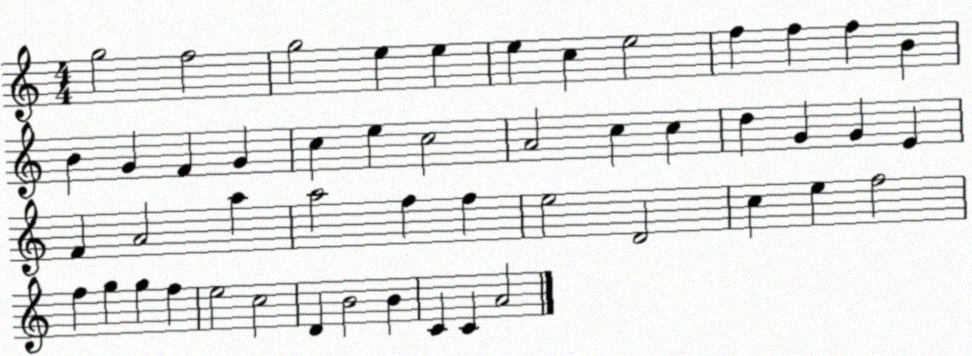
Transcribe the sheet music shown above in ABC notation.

X:1
T:
M:4/4
L:1/8
K:C
g4 f4 | g4 e2 e2 | e2 c2 e4 | f2 f2 f2 B2 |
B2 G2 F2 G2 | c2 e2 c4 | A4 c2 c2 | d2 G2 G2 E2 |
F2 A4 a2 | a4 f2 f2 | e4 D4 | c2 e2 f4 |
f2 g2 g2 f2 | e4 c4 | D2 B4 B2 | C2 C2 A4 |]